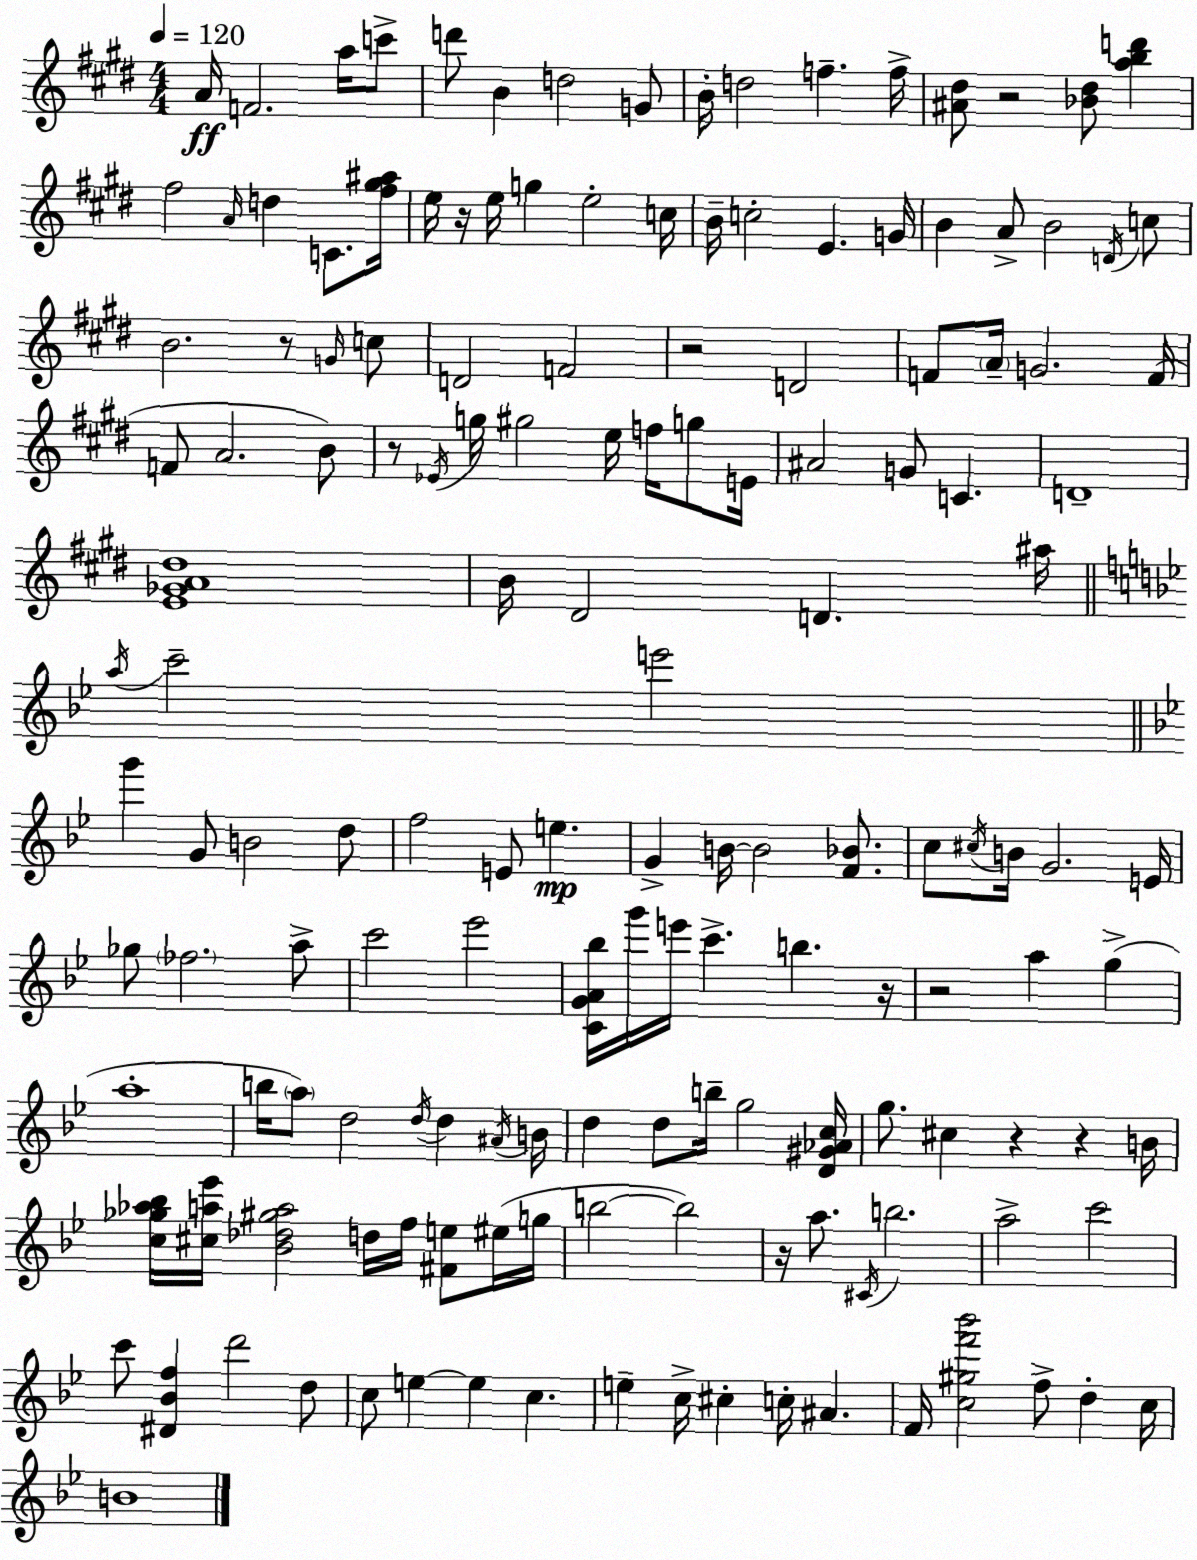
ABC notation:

X:1
T:
M:4/4
L:1/8
Q:1/4=120
K:E
!ff!A/2 =F6 a/2 !accent!=c' | =d' B2 =d4 =G | .B/2 =d4 !tenuto!=f3 !accent!=f/2 | [^Ad] z4 [_Bd] [=a=b=d']2 |
f4 {A/2} =d2 =C3/2 [fg^a]/2 | e/2 z/2 e/2 =g2 .e4 =c/2 | !tenuto!B/2 .=c4 E3 =G/2 | B2 !accent!A B4 {/=D/2} =c |
B6 z {=G/2} =c | =D4 =F4 | z4 =D4 | =F !tenuto!A/2 =G6 (=F/2 |
=F A6 B) | z {/_E/2} =g/2 ^g4 =e/2 =f/2 =g =E/2 | ^A4 =G =C3 | !tenuto!=D8 |
[E_GAd]8 | B/2 D4 =D3 ^a/2 ||
K:Bb
{/a/2} !tenuto!c'4 =e'4 ||
K:Gm
g'2 G =B4 d | f4 =E !mp!=e3 | !accent!G2 =B/2- =B4 [F_B]3/2 | c {/^c/2} =B/2 G6 =E/2 |
_g _f6 !accent!a | c'4 e'4 | [CGAb]/2 g'/2 =e'/2 !accent!c'3 =b3 z/2 | z4 a2 (!accent!g2 |
.a8 | =b/2 a) d4 {/d/2} d2 {/^A/2} =B/2 | d2 d !tenuto!=b/2 g4 [D^G_Ac]/2 | g3/2 ^c2 z2 z2 =B/2 |
[c_g_ab]/2 [^c=ae']/2 [B_d^g=a]4 =d/2 f/2 [^F=e] (^e/2 =g/2 | =b4- =b4) | z/2 a3/2 {/^C/2} =b6 | !accent!a4 c'4 |
c' [^DBf]2 =d'4 =d | c =e2- =e2 c3 | !tenuto!=e2 !accent!c/2 .^c2 .=c/2 ^A3 | F/2 [c^gf'b']4 !accent!f .d2 c/2 |
=B8 |]